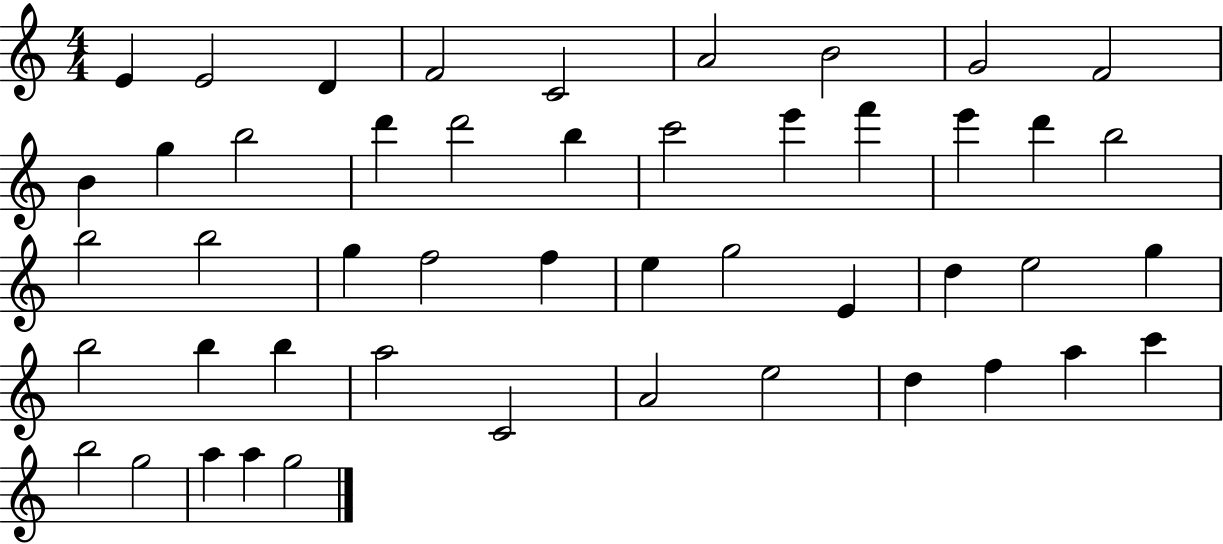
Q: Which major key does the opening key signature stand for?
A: C major